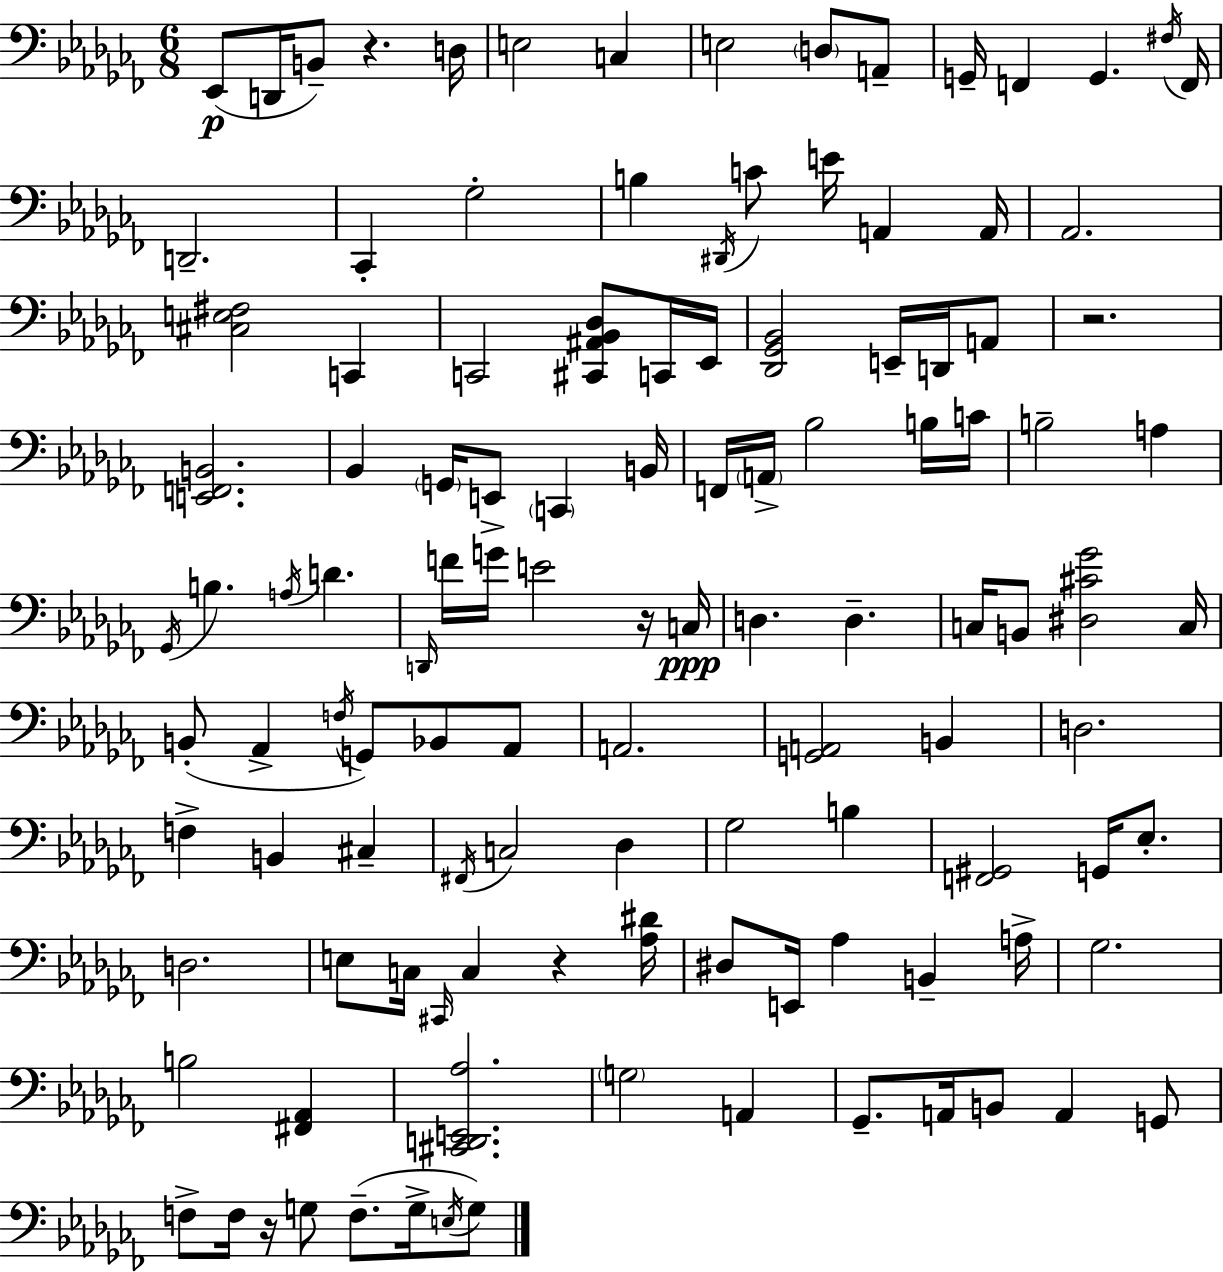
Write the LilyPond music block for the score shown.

{
  \clef bass
  \numericTimeSignature
  \time 6/8
  \key aes \minor
  ees,8(\p d,16 b,8--) r4. d16 | e2 c4 | e2 \parenthesize d8 a,8-- | g,16-- f,4 g,4. \acciaccatura { fis16 } f,16 | \break d,2.-- | ces,4-. ges2-. | b4 \acciaccatura { dis,16 } c'8 e'16 a,4 a,16 | aes,2. | \break <cis e fis>2 c,4 | c,2 <cis, ais, bes, des>8 c,16 ees,16 | <des, ges, bes,>2 e,16-- d,16 a,8 | r2. | \break <e, f, b,>2. | bes,4 \parenthesize g,16 e,8-> \parenthesize c,4 b,16 | f,16 \parenthesize a,16-> bes2 b16 c'16 | b2-- a4 | \break \acciaccatura { ges,16 } b4. \acciaccatura { a16 } d'4. | \grace { d,16 } f'16 g'16 e'2 r16 c16\ppp | d4. d4.-- | c16 b,8 <dis cis' ges'>2 c16 | \break b,8-.( aes,4-> \acciaccatura { f16 }) g,8 bes,8 aes,8 | a,2. | <g, a,>2 b,4 | d2. | \break f4-> b,4 cis4-- | \acciaccatura { fis,16 } c2 des4 | ges2 b4 | <f, gis,>2 g,16 ees8.-. | \break d2. | e8 c16 \grace { cis,16 } c4 r4 <aes dis'>16 | dis8 e,16 aes4 b,4-- a16-> | ges2. | \break b2 <fis, aes,>4 | <cis, d, e, aes>2. | \parenthesize g2 a,4 | ges,8.-- a,16 b,8 a,4 g,8 | \break f8-> f16 r16 g8 f8.--( g16-> \acciaccatura { e16 } g8) | \bar "|."
}